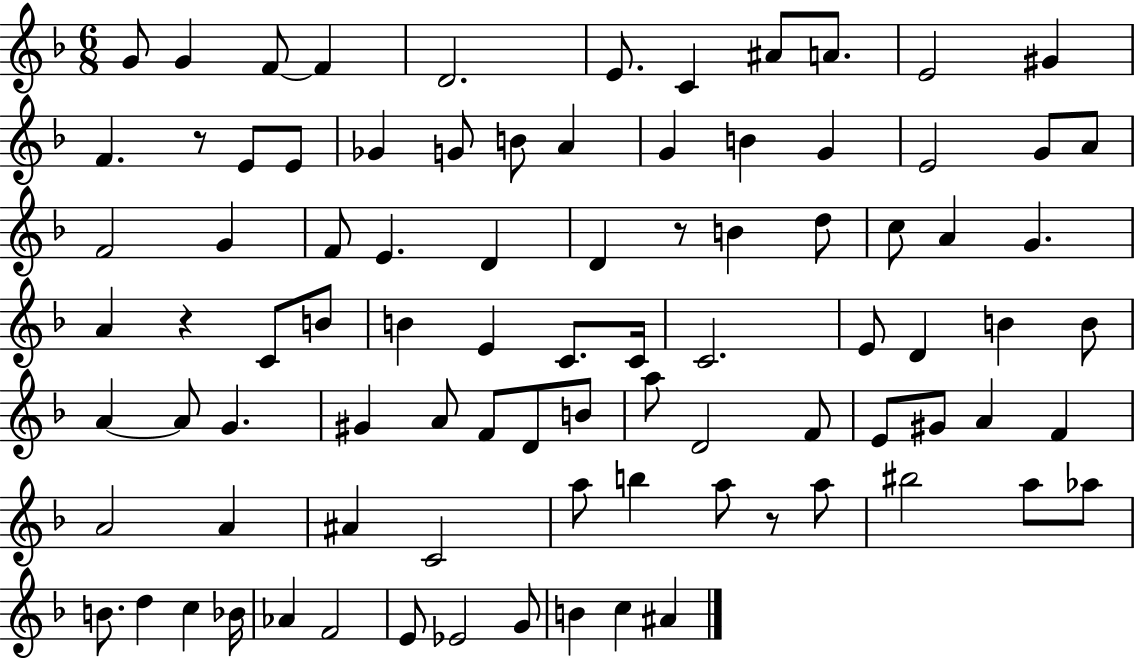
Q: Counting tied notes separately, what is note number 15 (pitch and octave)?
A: Gb4